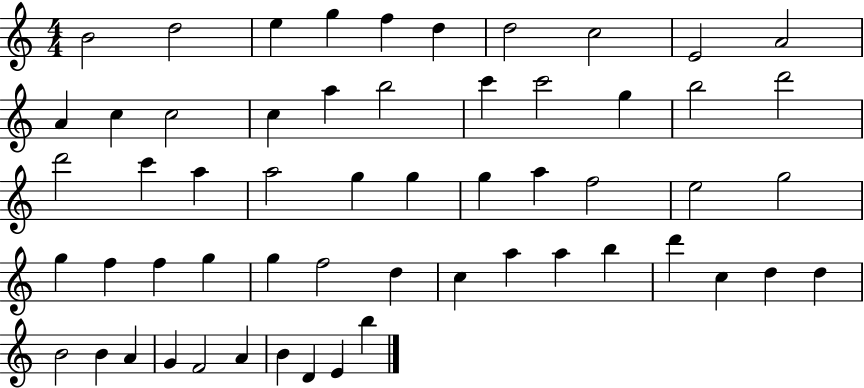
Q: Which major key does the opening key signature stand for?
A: C major